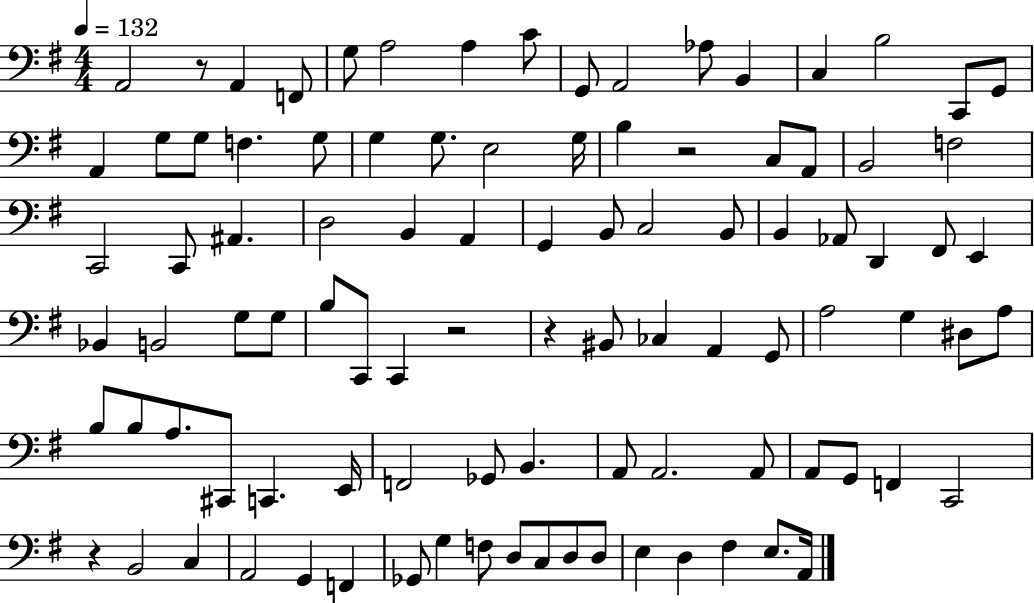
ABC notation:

X:1
T:
M:4/4
L:1/8
Q:1/4=132
K:G clef=bass
A,,4 z A,,2 =F,, | G, A,4 A,2 C | G,, A,,4 _A, B,,2 | C,2 B,4 C,, G,, |
A,,2 G, G, =F,3 G, | G,2 G,3/2 E,4 G,/2 | B,2 z4 C, A,, | B,,4 =F,4 |
C,,4 C,, ^A,,3 | D,4 B,,2 A,,2 | G,,2 B,, C,4 B,, | B,,2 _A,, D,,2 F,, E,,2 |
_B,,2 =B,,4 G, G, | B, C,, C,,2 z4 | z2 ^B,, _C,2 A,,2 G,, | A,4 G,2 ^D, A, |
B, B, A,3/2 ^C,, =C,,3 E,,/2 | =F,,4 _G,, B,,3 | A,, A,,6 A,, | A,, G,, =F,,2 C,,4 |
z2 B,,4 C,2 | A,,4 G,,2 =F,,2 | _G,, =G,2 =F, D, C, D, D, | E,2 D,2 F,2 E,3/2 A,,/2 |]